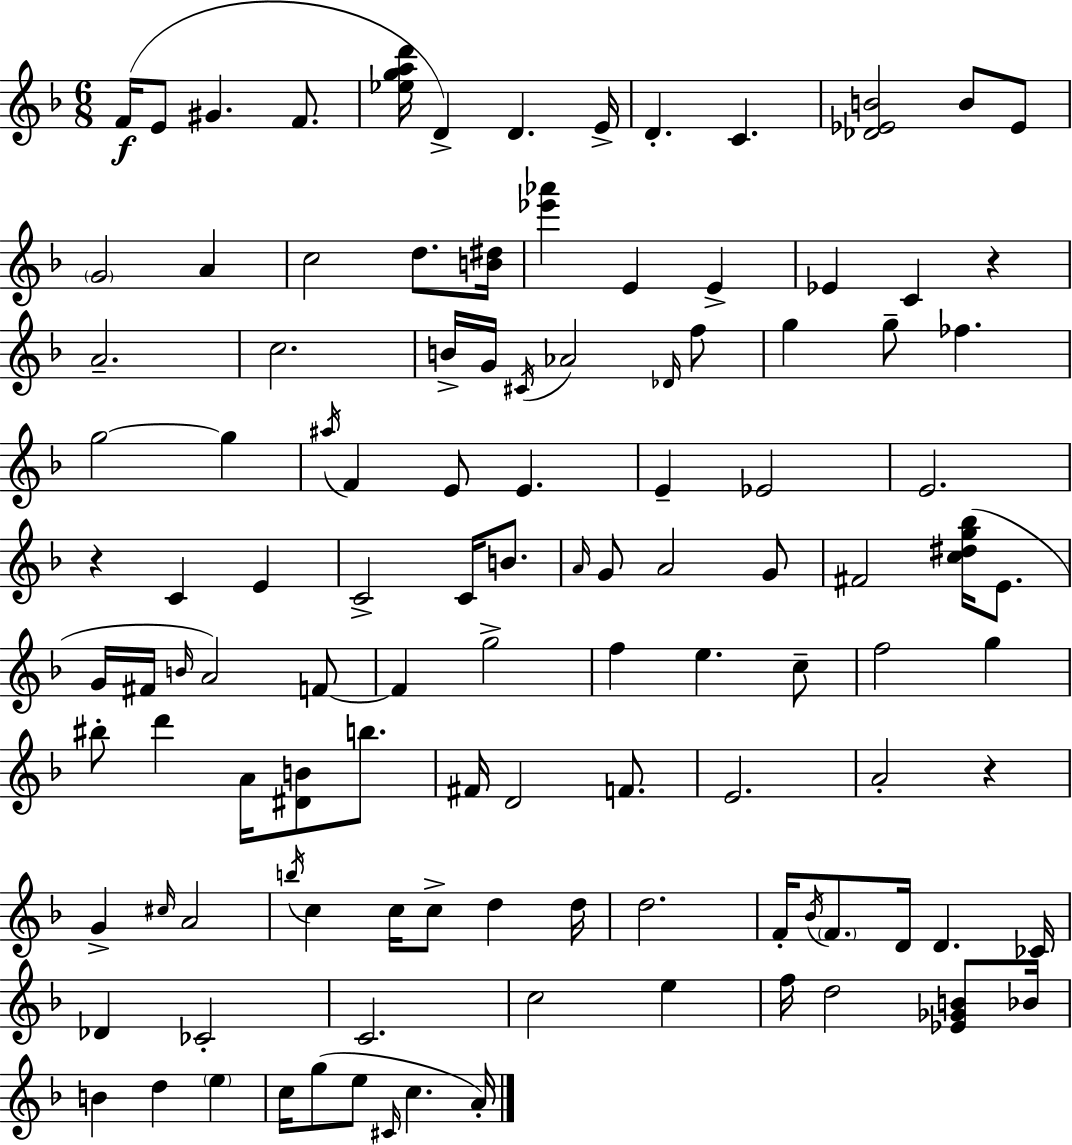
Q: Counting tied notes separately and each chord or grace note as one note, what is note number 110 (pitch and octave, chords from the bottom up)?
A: C5